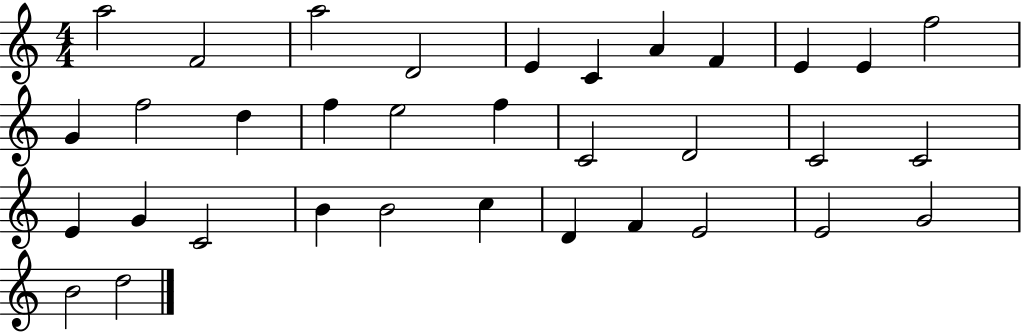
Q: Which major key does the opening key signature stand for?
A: C major